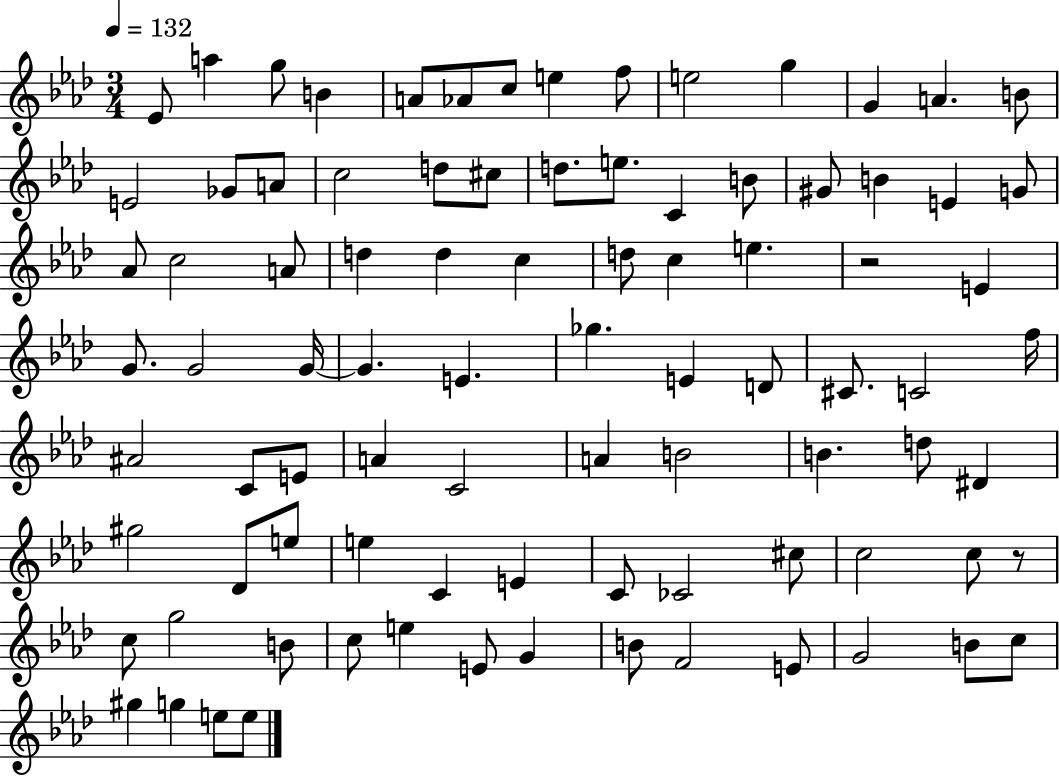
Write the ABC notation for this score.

X:1
T:
M:3/4
L:1/8
Q:1/4=132
K:Ab
E =a2 g =B2 | =A _A c =e2 f | =e4 g2 | G2 =A3 =B |
=E4 _G =A | c4 =d ^c | =d3/2 =e3/2 C2 =B | ^G =B2 =E2 =G |
A c4 =A | =d2 =d2 c2 | =d c2 =e3 | z4 =E2 |
G3/2 G4 G/2- | G3 =E3 | _g3 =E2 =D | ^C3/2 =C4 f/2 |
^A4 C =E | =A2 C4 | =A2 =B4 | =B3 =d ^D2 |
^g4 D =e | =e2 C2 =E2 | C _C4 ^c | c4 c z |
c g4 =B | c =e2 =E G2 | =B F4 =E | G4 =B c |
^g2 =g2 =e =e |]